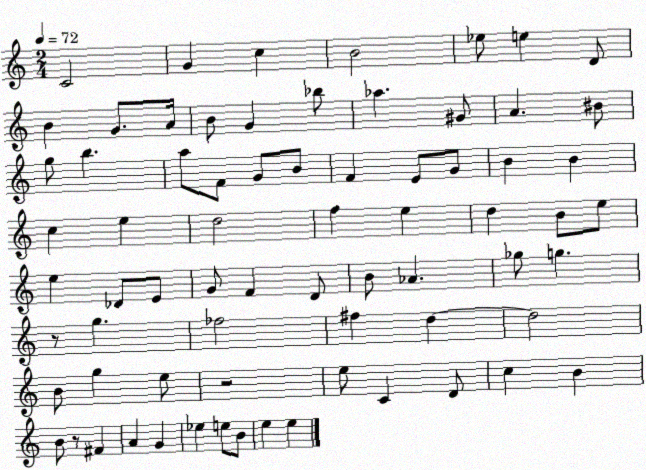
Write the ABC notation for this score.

X:1
T:
M:2/4
L:1/8
Q:1/4=72
K:C
C4 | G2 c2 | B4 | _e =e2 D |
B2 G3/2 A/2 | B G2 _b | _a3 ^G | A3 ^B |
g b3 | a F G B | F2 E G | B2 B2 |
c2 e2 | d4 | f2 e2 | d2 B e |
e2 _D E | G F2 D | B _A3 | _g =g3 |
z g3 | _f4 | ^f2 d2- | d4 |
B g2 e | z4 | e C2 D | c2 B2 |
B z ^F2 | A2 G2 | _e2 =e B | e2 e2 |]